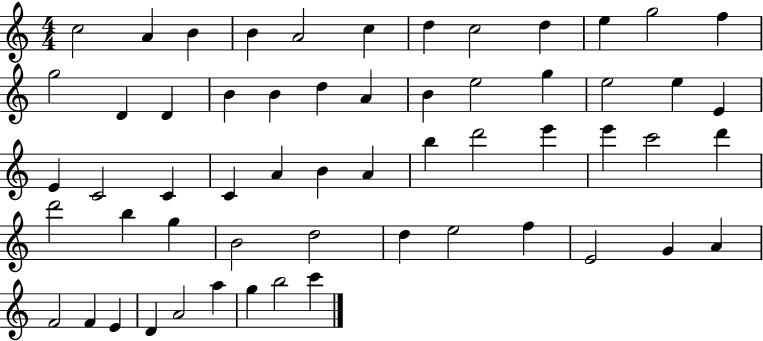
X:1
T:
M:4/4
L:1/8
K:C
c4 A2 B2 | B2 A4 c2 | d2 c4 d2 | e2 g4 f2 |
g4 D2 D2 | B2 B2 d2 A2 | B2 e4 g2 | e4 e2 E2 |
E2 C4 C2 | C2 A2 B2 A2 | b2 d'4 e'2 | e'2 c'4 d'2 |
d'4 b2 g2 | B4 d4 | d2 e4 f2 | E4 G2 A2 |
F4 F2 E2 | D2 A4 a2 | g2 b4 c'2 |]